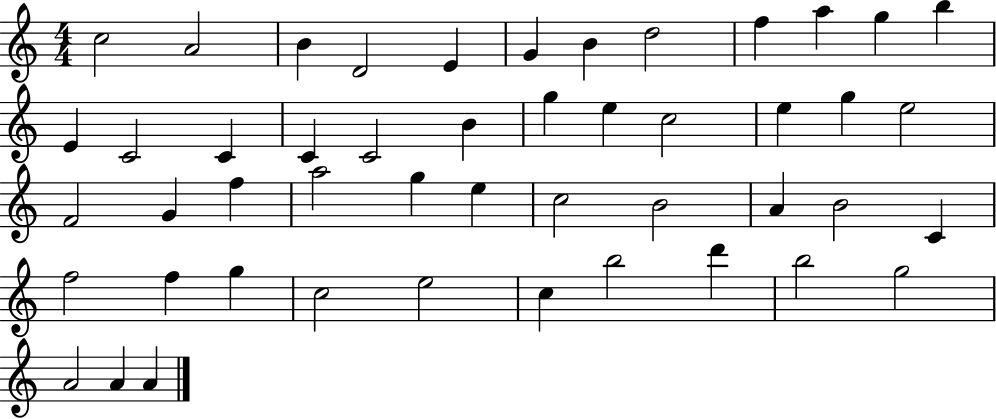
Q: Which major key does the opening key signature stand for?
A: C major